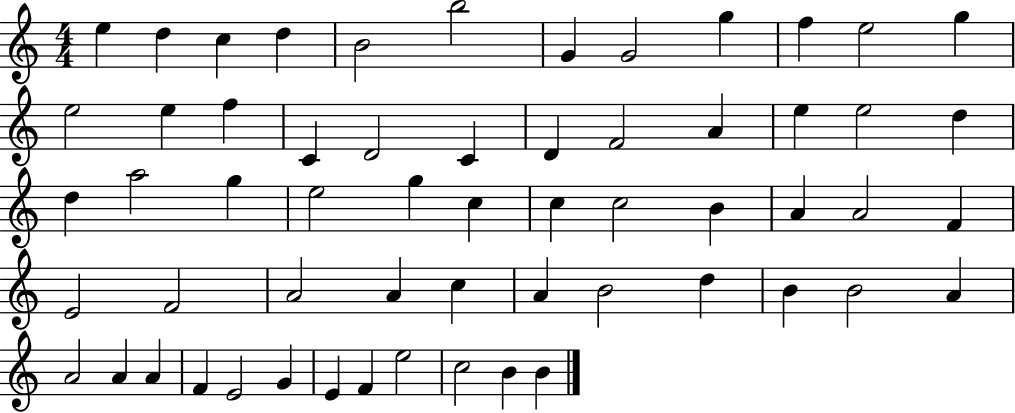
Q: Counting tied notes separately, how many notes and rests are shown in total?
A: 59